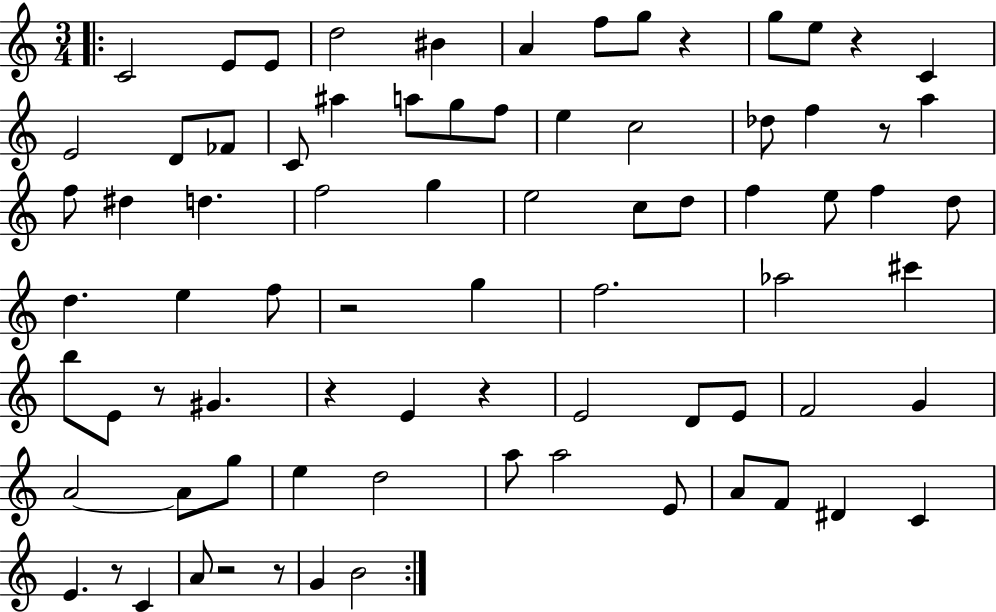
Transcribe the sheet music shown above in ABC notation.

X:1
T:
M:3/4
L:1/8
K:C
|: C4 E E | d4 ^B2 | A2 f g z2 | g e z2 C2 |
E4 D _F | C ^a2 =a g f | e2 c4 | _d f2 z a2 |
f ^d2 =d3 | f4 g2 | e4 c d | f2 e f2 d |
d3 e2 f | z4 g2 | f6 | _a4 ^c'2 |
b E z ^G3 | z2 E2 z2 | E4 D E | F4 G2 |
A4- A g | e2 d4 | a a4 E | A F ^D2 C2 |
E3 z C2 | A z4 z | G2 B4 :|